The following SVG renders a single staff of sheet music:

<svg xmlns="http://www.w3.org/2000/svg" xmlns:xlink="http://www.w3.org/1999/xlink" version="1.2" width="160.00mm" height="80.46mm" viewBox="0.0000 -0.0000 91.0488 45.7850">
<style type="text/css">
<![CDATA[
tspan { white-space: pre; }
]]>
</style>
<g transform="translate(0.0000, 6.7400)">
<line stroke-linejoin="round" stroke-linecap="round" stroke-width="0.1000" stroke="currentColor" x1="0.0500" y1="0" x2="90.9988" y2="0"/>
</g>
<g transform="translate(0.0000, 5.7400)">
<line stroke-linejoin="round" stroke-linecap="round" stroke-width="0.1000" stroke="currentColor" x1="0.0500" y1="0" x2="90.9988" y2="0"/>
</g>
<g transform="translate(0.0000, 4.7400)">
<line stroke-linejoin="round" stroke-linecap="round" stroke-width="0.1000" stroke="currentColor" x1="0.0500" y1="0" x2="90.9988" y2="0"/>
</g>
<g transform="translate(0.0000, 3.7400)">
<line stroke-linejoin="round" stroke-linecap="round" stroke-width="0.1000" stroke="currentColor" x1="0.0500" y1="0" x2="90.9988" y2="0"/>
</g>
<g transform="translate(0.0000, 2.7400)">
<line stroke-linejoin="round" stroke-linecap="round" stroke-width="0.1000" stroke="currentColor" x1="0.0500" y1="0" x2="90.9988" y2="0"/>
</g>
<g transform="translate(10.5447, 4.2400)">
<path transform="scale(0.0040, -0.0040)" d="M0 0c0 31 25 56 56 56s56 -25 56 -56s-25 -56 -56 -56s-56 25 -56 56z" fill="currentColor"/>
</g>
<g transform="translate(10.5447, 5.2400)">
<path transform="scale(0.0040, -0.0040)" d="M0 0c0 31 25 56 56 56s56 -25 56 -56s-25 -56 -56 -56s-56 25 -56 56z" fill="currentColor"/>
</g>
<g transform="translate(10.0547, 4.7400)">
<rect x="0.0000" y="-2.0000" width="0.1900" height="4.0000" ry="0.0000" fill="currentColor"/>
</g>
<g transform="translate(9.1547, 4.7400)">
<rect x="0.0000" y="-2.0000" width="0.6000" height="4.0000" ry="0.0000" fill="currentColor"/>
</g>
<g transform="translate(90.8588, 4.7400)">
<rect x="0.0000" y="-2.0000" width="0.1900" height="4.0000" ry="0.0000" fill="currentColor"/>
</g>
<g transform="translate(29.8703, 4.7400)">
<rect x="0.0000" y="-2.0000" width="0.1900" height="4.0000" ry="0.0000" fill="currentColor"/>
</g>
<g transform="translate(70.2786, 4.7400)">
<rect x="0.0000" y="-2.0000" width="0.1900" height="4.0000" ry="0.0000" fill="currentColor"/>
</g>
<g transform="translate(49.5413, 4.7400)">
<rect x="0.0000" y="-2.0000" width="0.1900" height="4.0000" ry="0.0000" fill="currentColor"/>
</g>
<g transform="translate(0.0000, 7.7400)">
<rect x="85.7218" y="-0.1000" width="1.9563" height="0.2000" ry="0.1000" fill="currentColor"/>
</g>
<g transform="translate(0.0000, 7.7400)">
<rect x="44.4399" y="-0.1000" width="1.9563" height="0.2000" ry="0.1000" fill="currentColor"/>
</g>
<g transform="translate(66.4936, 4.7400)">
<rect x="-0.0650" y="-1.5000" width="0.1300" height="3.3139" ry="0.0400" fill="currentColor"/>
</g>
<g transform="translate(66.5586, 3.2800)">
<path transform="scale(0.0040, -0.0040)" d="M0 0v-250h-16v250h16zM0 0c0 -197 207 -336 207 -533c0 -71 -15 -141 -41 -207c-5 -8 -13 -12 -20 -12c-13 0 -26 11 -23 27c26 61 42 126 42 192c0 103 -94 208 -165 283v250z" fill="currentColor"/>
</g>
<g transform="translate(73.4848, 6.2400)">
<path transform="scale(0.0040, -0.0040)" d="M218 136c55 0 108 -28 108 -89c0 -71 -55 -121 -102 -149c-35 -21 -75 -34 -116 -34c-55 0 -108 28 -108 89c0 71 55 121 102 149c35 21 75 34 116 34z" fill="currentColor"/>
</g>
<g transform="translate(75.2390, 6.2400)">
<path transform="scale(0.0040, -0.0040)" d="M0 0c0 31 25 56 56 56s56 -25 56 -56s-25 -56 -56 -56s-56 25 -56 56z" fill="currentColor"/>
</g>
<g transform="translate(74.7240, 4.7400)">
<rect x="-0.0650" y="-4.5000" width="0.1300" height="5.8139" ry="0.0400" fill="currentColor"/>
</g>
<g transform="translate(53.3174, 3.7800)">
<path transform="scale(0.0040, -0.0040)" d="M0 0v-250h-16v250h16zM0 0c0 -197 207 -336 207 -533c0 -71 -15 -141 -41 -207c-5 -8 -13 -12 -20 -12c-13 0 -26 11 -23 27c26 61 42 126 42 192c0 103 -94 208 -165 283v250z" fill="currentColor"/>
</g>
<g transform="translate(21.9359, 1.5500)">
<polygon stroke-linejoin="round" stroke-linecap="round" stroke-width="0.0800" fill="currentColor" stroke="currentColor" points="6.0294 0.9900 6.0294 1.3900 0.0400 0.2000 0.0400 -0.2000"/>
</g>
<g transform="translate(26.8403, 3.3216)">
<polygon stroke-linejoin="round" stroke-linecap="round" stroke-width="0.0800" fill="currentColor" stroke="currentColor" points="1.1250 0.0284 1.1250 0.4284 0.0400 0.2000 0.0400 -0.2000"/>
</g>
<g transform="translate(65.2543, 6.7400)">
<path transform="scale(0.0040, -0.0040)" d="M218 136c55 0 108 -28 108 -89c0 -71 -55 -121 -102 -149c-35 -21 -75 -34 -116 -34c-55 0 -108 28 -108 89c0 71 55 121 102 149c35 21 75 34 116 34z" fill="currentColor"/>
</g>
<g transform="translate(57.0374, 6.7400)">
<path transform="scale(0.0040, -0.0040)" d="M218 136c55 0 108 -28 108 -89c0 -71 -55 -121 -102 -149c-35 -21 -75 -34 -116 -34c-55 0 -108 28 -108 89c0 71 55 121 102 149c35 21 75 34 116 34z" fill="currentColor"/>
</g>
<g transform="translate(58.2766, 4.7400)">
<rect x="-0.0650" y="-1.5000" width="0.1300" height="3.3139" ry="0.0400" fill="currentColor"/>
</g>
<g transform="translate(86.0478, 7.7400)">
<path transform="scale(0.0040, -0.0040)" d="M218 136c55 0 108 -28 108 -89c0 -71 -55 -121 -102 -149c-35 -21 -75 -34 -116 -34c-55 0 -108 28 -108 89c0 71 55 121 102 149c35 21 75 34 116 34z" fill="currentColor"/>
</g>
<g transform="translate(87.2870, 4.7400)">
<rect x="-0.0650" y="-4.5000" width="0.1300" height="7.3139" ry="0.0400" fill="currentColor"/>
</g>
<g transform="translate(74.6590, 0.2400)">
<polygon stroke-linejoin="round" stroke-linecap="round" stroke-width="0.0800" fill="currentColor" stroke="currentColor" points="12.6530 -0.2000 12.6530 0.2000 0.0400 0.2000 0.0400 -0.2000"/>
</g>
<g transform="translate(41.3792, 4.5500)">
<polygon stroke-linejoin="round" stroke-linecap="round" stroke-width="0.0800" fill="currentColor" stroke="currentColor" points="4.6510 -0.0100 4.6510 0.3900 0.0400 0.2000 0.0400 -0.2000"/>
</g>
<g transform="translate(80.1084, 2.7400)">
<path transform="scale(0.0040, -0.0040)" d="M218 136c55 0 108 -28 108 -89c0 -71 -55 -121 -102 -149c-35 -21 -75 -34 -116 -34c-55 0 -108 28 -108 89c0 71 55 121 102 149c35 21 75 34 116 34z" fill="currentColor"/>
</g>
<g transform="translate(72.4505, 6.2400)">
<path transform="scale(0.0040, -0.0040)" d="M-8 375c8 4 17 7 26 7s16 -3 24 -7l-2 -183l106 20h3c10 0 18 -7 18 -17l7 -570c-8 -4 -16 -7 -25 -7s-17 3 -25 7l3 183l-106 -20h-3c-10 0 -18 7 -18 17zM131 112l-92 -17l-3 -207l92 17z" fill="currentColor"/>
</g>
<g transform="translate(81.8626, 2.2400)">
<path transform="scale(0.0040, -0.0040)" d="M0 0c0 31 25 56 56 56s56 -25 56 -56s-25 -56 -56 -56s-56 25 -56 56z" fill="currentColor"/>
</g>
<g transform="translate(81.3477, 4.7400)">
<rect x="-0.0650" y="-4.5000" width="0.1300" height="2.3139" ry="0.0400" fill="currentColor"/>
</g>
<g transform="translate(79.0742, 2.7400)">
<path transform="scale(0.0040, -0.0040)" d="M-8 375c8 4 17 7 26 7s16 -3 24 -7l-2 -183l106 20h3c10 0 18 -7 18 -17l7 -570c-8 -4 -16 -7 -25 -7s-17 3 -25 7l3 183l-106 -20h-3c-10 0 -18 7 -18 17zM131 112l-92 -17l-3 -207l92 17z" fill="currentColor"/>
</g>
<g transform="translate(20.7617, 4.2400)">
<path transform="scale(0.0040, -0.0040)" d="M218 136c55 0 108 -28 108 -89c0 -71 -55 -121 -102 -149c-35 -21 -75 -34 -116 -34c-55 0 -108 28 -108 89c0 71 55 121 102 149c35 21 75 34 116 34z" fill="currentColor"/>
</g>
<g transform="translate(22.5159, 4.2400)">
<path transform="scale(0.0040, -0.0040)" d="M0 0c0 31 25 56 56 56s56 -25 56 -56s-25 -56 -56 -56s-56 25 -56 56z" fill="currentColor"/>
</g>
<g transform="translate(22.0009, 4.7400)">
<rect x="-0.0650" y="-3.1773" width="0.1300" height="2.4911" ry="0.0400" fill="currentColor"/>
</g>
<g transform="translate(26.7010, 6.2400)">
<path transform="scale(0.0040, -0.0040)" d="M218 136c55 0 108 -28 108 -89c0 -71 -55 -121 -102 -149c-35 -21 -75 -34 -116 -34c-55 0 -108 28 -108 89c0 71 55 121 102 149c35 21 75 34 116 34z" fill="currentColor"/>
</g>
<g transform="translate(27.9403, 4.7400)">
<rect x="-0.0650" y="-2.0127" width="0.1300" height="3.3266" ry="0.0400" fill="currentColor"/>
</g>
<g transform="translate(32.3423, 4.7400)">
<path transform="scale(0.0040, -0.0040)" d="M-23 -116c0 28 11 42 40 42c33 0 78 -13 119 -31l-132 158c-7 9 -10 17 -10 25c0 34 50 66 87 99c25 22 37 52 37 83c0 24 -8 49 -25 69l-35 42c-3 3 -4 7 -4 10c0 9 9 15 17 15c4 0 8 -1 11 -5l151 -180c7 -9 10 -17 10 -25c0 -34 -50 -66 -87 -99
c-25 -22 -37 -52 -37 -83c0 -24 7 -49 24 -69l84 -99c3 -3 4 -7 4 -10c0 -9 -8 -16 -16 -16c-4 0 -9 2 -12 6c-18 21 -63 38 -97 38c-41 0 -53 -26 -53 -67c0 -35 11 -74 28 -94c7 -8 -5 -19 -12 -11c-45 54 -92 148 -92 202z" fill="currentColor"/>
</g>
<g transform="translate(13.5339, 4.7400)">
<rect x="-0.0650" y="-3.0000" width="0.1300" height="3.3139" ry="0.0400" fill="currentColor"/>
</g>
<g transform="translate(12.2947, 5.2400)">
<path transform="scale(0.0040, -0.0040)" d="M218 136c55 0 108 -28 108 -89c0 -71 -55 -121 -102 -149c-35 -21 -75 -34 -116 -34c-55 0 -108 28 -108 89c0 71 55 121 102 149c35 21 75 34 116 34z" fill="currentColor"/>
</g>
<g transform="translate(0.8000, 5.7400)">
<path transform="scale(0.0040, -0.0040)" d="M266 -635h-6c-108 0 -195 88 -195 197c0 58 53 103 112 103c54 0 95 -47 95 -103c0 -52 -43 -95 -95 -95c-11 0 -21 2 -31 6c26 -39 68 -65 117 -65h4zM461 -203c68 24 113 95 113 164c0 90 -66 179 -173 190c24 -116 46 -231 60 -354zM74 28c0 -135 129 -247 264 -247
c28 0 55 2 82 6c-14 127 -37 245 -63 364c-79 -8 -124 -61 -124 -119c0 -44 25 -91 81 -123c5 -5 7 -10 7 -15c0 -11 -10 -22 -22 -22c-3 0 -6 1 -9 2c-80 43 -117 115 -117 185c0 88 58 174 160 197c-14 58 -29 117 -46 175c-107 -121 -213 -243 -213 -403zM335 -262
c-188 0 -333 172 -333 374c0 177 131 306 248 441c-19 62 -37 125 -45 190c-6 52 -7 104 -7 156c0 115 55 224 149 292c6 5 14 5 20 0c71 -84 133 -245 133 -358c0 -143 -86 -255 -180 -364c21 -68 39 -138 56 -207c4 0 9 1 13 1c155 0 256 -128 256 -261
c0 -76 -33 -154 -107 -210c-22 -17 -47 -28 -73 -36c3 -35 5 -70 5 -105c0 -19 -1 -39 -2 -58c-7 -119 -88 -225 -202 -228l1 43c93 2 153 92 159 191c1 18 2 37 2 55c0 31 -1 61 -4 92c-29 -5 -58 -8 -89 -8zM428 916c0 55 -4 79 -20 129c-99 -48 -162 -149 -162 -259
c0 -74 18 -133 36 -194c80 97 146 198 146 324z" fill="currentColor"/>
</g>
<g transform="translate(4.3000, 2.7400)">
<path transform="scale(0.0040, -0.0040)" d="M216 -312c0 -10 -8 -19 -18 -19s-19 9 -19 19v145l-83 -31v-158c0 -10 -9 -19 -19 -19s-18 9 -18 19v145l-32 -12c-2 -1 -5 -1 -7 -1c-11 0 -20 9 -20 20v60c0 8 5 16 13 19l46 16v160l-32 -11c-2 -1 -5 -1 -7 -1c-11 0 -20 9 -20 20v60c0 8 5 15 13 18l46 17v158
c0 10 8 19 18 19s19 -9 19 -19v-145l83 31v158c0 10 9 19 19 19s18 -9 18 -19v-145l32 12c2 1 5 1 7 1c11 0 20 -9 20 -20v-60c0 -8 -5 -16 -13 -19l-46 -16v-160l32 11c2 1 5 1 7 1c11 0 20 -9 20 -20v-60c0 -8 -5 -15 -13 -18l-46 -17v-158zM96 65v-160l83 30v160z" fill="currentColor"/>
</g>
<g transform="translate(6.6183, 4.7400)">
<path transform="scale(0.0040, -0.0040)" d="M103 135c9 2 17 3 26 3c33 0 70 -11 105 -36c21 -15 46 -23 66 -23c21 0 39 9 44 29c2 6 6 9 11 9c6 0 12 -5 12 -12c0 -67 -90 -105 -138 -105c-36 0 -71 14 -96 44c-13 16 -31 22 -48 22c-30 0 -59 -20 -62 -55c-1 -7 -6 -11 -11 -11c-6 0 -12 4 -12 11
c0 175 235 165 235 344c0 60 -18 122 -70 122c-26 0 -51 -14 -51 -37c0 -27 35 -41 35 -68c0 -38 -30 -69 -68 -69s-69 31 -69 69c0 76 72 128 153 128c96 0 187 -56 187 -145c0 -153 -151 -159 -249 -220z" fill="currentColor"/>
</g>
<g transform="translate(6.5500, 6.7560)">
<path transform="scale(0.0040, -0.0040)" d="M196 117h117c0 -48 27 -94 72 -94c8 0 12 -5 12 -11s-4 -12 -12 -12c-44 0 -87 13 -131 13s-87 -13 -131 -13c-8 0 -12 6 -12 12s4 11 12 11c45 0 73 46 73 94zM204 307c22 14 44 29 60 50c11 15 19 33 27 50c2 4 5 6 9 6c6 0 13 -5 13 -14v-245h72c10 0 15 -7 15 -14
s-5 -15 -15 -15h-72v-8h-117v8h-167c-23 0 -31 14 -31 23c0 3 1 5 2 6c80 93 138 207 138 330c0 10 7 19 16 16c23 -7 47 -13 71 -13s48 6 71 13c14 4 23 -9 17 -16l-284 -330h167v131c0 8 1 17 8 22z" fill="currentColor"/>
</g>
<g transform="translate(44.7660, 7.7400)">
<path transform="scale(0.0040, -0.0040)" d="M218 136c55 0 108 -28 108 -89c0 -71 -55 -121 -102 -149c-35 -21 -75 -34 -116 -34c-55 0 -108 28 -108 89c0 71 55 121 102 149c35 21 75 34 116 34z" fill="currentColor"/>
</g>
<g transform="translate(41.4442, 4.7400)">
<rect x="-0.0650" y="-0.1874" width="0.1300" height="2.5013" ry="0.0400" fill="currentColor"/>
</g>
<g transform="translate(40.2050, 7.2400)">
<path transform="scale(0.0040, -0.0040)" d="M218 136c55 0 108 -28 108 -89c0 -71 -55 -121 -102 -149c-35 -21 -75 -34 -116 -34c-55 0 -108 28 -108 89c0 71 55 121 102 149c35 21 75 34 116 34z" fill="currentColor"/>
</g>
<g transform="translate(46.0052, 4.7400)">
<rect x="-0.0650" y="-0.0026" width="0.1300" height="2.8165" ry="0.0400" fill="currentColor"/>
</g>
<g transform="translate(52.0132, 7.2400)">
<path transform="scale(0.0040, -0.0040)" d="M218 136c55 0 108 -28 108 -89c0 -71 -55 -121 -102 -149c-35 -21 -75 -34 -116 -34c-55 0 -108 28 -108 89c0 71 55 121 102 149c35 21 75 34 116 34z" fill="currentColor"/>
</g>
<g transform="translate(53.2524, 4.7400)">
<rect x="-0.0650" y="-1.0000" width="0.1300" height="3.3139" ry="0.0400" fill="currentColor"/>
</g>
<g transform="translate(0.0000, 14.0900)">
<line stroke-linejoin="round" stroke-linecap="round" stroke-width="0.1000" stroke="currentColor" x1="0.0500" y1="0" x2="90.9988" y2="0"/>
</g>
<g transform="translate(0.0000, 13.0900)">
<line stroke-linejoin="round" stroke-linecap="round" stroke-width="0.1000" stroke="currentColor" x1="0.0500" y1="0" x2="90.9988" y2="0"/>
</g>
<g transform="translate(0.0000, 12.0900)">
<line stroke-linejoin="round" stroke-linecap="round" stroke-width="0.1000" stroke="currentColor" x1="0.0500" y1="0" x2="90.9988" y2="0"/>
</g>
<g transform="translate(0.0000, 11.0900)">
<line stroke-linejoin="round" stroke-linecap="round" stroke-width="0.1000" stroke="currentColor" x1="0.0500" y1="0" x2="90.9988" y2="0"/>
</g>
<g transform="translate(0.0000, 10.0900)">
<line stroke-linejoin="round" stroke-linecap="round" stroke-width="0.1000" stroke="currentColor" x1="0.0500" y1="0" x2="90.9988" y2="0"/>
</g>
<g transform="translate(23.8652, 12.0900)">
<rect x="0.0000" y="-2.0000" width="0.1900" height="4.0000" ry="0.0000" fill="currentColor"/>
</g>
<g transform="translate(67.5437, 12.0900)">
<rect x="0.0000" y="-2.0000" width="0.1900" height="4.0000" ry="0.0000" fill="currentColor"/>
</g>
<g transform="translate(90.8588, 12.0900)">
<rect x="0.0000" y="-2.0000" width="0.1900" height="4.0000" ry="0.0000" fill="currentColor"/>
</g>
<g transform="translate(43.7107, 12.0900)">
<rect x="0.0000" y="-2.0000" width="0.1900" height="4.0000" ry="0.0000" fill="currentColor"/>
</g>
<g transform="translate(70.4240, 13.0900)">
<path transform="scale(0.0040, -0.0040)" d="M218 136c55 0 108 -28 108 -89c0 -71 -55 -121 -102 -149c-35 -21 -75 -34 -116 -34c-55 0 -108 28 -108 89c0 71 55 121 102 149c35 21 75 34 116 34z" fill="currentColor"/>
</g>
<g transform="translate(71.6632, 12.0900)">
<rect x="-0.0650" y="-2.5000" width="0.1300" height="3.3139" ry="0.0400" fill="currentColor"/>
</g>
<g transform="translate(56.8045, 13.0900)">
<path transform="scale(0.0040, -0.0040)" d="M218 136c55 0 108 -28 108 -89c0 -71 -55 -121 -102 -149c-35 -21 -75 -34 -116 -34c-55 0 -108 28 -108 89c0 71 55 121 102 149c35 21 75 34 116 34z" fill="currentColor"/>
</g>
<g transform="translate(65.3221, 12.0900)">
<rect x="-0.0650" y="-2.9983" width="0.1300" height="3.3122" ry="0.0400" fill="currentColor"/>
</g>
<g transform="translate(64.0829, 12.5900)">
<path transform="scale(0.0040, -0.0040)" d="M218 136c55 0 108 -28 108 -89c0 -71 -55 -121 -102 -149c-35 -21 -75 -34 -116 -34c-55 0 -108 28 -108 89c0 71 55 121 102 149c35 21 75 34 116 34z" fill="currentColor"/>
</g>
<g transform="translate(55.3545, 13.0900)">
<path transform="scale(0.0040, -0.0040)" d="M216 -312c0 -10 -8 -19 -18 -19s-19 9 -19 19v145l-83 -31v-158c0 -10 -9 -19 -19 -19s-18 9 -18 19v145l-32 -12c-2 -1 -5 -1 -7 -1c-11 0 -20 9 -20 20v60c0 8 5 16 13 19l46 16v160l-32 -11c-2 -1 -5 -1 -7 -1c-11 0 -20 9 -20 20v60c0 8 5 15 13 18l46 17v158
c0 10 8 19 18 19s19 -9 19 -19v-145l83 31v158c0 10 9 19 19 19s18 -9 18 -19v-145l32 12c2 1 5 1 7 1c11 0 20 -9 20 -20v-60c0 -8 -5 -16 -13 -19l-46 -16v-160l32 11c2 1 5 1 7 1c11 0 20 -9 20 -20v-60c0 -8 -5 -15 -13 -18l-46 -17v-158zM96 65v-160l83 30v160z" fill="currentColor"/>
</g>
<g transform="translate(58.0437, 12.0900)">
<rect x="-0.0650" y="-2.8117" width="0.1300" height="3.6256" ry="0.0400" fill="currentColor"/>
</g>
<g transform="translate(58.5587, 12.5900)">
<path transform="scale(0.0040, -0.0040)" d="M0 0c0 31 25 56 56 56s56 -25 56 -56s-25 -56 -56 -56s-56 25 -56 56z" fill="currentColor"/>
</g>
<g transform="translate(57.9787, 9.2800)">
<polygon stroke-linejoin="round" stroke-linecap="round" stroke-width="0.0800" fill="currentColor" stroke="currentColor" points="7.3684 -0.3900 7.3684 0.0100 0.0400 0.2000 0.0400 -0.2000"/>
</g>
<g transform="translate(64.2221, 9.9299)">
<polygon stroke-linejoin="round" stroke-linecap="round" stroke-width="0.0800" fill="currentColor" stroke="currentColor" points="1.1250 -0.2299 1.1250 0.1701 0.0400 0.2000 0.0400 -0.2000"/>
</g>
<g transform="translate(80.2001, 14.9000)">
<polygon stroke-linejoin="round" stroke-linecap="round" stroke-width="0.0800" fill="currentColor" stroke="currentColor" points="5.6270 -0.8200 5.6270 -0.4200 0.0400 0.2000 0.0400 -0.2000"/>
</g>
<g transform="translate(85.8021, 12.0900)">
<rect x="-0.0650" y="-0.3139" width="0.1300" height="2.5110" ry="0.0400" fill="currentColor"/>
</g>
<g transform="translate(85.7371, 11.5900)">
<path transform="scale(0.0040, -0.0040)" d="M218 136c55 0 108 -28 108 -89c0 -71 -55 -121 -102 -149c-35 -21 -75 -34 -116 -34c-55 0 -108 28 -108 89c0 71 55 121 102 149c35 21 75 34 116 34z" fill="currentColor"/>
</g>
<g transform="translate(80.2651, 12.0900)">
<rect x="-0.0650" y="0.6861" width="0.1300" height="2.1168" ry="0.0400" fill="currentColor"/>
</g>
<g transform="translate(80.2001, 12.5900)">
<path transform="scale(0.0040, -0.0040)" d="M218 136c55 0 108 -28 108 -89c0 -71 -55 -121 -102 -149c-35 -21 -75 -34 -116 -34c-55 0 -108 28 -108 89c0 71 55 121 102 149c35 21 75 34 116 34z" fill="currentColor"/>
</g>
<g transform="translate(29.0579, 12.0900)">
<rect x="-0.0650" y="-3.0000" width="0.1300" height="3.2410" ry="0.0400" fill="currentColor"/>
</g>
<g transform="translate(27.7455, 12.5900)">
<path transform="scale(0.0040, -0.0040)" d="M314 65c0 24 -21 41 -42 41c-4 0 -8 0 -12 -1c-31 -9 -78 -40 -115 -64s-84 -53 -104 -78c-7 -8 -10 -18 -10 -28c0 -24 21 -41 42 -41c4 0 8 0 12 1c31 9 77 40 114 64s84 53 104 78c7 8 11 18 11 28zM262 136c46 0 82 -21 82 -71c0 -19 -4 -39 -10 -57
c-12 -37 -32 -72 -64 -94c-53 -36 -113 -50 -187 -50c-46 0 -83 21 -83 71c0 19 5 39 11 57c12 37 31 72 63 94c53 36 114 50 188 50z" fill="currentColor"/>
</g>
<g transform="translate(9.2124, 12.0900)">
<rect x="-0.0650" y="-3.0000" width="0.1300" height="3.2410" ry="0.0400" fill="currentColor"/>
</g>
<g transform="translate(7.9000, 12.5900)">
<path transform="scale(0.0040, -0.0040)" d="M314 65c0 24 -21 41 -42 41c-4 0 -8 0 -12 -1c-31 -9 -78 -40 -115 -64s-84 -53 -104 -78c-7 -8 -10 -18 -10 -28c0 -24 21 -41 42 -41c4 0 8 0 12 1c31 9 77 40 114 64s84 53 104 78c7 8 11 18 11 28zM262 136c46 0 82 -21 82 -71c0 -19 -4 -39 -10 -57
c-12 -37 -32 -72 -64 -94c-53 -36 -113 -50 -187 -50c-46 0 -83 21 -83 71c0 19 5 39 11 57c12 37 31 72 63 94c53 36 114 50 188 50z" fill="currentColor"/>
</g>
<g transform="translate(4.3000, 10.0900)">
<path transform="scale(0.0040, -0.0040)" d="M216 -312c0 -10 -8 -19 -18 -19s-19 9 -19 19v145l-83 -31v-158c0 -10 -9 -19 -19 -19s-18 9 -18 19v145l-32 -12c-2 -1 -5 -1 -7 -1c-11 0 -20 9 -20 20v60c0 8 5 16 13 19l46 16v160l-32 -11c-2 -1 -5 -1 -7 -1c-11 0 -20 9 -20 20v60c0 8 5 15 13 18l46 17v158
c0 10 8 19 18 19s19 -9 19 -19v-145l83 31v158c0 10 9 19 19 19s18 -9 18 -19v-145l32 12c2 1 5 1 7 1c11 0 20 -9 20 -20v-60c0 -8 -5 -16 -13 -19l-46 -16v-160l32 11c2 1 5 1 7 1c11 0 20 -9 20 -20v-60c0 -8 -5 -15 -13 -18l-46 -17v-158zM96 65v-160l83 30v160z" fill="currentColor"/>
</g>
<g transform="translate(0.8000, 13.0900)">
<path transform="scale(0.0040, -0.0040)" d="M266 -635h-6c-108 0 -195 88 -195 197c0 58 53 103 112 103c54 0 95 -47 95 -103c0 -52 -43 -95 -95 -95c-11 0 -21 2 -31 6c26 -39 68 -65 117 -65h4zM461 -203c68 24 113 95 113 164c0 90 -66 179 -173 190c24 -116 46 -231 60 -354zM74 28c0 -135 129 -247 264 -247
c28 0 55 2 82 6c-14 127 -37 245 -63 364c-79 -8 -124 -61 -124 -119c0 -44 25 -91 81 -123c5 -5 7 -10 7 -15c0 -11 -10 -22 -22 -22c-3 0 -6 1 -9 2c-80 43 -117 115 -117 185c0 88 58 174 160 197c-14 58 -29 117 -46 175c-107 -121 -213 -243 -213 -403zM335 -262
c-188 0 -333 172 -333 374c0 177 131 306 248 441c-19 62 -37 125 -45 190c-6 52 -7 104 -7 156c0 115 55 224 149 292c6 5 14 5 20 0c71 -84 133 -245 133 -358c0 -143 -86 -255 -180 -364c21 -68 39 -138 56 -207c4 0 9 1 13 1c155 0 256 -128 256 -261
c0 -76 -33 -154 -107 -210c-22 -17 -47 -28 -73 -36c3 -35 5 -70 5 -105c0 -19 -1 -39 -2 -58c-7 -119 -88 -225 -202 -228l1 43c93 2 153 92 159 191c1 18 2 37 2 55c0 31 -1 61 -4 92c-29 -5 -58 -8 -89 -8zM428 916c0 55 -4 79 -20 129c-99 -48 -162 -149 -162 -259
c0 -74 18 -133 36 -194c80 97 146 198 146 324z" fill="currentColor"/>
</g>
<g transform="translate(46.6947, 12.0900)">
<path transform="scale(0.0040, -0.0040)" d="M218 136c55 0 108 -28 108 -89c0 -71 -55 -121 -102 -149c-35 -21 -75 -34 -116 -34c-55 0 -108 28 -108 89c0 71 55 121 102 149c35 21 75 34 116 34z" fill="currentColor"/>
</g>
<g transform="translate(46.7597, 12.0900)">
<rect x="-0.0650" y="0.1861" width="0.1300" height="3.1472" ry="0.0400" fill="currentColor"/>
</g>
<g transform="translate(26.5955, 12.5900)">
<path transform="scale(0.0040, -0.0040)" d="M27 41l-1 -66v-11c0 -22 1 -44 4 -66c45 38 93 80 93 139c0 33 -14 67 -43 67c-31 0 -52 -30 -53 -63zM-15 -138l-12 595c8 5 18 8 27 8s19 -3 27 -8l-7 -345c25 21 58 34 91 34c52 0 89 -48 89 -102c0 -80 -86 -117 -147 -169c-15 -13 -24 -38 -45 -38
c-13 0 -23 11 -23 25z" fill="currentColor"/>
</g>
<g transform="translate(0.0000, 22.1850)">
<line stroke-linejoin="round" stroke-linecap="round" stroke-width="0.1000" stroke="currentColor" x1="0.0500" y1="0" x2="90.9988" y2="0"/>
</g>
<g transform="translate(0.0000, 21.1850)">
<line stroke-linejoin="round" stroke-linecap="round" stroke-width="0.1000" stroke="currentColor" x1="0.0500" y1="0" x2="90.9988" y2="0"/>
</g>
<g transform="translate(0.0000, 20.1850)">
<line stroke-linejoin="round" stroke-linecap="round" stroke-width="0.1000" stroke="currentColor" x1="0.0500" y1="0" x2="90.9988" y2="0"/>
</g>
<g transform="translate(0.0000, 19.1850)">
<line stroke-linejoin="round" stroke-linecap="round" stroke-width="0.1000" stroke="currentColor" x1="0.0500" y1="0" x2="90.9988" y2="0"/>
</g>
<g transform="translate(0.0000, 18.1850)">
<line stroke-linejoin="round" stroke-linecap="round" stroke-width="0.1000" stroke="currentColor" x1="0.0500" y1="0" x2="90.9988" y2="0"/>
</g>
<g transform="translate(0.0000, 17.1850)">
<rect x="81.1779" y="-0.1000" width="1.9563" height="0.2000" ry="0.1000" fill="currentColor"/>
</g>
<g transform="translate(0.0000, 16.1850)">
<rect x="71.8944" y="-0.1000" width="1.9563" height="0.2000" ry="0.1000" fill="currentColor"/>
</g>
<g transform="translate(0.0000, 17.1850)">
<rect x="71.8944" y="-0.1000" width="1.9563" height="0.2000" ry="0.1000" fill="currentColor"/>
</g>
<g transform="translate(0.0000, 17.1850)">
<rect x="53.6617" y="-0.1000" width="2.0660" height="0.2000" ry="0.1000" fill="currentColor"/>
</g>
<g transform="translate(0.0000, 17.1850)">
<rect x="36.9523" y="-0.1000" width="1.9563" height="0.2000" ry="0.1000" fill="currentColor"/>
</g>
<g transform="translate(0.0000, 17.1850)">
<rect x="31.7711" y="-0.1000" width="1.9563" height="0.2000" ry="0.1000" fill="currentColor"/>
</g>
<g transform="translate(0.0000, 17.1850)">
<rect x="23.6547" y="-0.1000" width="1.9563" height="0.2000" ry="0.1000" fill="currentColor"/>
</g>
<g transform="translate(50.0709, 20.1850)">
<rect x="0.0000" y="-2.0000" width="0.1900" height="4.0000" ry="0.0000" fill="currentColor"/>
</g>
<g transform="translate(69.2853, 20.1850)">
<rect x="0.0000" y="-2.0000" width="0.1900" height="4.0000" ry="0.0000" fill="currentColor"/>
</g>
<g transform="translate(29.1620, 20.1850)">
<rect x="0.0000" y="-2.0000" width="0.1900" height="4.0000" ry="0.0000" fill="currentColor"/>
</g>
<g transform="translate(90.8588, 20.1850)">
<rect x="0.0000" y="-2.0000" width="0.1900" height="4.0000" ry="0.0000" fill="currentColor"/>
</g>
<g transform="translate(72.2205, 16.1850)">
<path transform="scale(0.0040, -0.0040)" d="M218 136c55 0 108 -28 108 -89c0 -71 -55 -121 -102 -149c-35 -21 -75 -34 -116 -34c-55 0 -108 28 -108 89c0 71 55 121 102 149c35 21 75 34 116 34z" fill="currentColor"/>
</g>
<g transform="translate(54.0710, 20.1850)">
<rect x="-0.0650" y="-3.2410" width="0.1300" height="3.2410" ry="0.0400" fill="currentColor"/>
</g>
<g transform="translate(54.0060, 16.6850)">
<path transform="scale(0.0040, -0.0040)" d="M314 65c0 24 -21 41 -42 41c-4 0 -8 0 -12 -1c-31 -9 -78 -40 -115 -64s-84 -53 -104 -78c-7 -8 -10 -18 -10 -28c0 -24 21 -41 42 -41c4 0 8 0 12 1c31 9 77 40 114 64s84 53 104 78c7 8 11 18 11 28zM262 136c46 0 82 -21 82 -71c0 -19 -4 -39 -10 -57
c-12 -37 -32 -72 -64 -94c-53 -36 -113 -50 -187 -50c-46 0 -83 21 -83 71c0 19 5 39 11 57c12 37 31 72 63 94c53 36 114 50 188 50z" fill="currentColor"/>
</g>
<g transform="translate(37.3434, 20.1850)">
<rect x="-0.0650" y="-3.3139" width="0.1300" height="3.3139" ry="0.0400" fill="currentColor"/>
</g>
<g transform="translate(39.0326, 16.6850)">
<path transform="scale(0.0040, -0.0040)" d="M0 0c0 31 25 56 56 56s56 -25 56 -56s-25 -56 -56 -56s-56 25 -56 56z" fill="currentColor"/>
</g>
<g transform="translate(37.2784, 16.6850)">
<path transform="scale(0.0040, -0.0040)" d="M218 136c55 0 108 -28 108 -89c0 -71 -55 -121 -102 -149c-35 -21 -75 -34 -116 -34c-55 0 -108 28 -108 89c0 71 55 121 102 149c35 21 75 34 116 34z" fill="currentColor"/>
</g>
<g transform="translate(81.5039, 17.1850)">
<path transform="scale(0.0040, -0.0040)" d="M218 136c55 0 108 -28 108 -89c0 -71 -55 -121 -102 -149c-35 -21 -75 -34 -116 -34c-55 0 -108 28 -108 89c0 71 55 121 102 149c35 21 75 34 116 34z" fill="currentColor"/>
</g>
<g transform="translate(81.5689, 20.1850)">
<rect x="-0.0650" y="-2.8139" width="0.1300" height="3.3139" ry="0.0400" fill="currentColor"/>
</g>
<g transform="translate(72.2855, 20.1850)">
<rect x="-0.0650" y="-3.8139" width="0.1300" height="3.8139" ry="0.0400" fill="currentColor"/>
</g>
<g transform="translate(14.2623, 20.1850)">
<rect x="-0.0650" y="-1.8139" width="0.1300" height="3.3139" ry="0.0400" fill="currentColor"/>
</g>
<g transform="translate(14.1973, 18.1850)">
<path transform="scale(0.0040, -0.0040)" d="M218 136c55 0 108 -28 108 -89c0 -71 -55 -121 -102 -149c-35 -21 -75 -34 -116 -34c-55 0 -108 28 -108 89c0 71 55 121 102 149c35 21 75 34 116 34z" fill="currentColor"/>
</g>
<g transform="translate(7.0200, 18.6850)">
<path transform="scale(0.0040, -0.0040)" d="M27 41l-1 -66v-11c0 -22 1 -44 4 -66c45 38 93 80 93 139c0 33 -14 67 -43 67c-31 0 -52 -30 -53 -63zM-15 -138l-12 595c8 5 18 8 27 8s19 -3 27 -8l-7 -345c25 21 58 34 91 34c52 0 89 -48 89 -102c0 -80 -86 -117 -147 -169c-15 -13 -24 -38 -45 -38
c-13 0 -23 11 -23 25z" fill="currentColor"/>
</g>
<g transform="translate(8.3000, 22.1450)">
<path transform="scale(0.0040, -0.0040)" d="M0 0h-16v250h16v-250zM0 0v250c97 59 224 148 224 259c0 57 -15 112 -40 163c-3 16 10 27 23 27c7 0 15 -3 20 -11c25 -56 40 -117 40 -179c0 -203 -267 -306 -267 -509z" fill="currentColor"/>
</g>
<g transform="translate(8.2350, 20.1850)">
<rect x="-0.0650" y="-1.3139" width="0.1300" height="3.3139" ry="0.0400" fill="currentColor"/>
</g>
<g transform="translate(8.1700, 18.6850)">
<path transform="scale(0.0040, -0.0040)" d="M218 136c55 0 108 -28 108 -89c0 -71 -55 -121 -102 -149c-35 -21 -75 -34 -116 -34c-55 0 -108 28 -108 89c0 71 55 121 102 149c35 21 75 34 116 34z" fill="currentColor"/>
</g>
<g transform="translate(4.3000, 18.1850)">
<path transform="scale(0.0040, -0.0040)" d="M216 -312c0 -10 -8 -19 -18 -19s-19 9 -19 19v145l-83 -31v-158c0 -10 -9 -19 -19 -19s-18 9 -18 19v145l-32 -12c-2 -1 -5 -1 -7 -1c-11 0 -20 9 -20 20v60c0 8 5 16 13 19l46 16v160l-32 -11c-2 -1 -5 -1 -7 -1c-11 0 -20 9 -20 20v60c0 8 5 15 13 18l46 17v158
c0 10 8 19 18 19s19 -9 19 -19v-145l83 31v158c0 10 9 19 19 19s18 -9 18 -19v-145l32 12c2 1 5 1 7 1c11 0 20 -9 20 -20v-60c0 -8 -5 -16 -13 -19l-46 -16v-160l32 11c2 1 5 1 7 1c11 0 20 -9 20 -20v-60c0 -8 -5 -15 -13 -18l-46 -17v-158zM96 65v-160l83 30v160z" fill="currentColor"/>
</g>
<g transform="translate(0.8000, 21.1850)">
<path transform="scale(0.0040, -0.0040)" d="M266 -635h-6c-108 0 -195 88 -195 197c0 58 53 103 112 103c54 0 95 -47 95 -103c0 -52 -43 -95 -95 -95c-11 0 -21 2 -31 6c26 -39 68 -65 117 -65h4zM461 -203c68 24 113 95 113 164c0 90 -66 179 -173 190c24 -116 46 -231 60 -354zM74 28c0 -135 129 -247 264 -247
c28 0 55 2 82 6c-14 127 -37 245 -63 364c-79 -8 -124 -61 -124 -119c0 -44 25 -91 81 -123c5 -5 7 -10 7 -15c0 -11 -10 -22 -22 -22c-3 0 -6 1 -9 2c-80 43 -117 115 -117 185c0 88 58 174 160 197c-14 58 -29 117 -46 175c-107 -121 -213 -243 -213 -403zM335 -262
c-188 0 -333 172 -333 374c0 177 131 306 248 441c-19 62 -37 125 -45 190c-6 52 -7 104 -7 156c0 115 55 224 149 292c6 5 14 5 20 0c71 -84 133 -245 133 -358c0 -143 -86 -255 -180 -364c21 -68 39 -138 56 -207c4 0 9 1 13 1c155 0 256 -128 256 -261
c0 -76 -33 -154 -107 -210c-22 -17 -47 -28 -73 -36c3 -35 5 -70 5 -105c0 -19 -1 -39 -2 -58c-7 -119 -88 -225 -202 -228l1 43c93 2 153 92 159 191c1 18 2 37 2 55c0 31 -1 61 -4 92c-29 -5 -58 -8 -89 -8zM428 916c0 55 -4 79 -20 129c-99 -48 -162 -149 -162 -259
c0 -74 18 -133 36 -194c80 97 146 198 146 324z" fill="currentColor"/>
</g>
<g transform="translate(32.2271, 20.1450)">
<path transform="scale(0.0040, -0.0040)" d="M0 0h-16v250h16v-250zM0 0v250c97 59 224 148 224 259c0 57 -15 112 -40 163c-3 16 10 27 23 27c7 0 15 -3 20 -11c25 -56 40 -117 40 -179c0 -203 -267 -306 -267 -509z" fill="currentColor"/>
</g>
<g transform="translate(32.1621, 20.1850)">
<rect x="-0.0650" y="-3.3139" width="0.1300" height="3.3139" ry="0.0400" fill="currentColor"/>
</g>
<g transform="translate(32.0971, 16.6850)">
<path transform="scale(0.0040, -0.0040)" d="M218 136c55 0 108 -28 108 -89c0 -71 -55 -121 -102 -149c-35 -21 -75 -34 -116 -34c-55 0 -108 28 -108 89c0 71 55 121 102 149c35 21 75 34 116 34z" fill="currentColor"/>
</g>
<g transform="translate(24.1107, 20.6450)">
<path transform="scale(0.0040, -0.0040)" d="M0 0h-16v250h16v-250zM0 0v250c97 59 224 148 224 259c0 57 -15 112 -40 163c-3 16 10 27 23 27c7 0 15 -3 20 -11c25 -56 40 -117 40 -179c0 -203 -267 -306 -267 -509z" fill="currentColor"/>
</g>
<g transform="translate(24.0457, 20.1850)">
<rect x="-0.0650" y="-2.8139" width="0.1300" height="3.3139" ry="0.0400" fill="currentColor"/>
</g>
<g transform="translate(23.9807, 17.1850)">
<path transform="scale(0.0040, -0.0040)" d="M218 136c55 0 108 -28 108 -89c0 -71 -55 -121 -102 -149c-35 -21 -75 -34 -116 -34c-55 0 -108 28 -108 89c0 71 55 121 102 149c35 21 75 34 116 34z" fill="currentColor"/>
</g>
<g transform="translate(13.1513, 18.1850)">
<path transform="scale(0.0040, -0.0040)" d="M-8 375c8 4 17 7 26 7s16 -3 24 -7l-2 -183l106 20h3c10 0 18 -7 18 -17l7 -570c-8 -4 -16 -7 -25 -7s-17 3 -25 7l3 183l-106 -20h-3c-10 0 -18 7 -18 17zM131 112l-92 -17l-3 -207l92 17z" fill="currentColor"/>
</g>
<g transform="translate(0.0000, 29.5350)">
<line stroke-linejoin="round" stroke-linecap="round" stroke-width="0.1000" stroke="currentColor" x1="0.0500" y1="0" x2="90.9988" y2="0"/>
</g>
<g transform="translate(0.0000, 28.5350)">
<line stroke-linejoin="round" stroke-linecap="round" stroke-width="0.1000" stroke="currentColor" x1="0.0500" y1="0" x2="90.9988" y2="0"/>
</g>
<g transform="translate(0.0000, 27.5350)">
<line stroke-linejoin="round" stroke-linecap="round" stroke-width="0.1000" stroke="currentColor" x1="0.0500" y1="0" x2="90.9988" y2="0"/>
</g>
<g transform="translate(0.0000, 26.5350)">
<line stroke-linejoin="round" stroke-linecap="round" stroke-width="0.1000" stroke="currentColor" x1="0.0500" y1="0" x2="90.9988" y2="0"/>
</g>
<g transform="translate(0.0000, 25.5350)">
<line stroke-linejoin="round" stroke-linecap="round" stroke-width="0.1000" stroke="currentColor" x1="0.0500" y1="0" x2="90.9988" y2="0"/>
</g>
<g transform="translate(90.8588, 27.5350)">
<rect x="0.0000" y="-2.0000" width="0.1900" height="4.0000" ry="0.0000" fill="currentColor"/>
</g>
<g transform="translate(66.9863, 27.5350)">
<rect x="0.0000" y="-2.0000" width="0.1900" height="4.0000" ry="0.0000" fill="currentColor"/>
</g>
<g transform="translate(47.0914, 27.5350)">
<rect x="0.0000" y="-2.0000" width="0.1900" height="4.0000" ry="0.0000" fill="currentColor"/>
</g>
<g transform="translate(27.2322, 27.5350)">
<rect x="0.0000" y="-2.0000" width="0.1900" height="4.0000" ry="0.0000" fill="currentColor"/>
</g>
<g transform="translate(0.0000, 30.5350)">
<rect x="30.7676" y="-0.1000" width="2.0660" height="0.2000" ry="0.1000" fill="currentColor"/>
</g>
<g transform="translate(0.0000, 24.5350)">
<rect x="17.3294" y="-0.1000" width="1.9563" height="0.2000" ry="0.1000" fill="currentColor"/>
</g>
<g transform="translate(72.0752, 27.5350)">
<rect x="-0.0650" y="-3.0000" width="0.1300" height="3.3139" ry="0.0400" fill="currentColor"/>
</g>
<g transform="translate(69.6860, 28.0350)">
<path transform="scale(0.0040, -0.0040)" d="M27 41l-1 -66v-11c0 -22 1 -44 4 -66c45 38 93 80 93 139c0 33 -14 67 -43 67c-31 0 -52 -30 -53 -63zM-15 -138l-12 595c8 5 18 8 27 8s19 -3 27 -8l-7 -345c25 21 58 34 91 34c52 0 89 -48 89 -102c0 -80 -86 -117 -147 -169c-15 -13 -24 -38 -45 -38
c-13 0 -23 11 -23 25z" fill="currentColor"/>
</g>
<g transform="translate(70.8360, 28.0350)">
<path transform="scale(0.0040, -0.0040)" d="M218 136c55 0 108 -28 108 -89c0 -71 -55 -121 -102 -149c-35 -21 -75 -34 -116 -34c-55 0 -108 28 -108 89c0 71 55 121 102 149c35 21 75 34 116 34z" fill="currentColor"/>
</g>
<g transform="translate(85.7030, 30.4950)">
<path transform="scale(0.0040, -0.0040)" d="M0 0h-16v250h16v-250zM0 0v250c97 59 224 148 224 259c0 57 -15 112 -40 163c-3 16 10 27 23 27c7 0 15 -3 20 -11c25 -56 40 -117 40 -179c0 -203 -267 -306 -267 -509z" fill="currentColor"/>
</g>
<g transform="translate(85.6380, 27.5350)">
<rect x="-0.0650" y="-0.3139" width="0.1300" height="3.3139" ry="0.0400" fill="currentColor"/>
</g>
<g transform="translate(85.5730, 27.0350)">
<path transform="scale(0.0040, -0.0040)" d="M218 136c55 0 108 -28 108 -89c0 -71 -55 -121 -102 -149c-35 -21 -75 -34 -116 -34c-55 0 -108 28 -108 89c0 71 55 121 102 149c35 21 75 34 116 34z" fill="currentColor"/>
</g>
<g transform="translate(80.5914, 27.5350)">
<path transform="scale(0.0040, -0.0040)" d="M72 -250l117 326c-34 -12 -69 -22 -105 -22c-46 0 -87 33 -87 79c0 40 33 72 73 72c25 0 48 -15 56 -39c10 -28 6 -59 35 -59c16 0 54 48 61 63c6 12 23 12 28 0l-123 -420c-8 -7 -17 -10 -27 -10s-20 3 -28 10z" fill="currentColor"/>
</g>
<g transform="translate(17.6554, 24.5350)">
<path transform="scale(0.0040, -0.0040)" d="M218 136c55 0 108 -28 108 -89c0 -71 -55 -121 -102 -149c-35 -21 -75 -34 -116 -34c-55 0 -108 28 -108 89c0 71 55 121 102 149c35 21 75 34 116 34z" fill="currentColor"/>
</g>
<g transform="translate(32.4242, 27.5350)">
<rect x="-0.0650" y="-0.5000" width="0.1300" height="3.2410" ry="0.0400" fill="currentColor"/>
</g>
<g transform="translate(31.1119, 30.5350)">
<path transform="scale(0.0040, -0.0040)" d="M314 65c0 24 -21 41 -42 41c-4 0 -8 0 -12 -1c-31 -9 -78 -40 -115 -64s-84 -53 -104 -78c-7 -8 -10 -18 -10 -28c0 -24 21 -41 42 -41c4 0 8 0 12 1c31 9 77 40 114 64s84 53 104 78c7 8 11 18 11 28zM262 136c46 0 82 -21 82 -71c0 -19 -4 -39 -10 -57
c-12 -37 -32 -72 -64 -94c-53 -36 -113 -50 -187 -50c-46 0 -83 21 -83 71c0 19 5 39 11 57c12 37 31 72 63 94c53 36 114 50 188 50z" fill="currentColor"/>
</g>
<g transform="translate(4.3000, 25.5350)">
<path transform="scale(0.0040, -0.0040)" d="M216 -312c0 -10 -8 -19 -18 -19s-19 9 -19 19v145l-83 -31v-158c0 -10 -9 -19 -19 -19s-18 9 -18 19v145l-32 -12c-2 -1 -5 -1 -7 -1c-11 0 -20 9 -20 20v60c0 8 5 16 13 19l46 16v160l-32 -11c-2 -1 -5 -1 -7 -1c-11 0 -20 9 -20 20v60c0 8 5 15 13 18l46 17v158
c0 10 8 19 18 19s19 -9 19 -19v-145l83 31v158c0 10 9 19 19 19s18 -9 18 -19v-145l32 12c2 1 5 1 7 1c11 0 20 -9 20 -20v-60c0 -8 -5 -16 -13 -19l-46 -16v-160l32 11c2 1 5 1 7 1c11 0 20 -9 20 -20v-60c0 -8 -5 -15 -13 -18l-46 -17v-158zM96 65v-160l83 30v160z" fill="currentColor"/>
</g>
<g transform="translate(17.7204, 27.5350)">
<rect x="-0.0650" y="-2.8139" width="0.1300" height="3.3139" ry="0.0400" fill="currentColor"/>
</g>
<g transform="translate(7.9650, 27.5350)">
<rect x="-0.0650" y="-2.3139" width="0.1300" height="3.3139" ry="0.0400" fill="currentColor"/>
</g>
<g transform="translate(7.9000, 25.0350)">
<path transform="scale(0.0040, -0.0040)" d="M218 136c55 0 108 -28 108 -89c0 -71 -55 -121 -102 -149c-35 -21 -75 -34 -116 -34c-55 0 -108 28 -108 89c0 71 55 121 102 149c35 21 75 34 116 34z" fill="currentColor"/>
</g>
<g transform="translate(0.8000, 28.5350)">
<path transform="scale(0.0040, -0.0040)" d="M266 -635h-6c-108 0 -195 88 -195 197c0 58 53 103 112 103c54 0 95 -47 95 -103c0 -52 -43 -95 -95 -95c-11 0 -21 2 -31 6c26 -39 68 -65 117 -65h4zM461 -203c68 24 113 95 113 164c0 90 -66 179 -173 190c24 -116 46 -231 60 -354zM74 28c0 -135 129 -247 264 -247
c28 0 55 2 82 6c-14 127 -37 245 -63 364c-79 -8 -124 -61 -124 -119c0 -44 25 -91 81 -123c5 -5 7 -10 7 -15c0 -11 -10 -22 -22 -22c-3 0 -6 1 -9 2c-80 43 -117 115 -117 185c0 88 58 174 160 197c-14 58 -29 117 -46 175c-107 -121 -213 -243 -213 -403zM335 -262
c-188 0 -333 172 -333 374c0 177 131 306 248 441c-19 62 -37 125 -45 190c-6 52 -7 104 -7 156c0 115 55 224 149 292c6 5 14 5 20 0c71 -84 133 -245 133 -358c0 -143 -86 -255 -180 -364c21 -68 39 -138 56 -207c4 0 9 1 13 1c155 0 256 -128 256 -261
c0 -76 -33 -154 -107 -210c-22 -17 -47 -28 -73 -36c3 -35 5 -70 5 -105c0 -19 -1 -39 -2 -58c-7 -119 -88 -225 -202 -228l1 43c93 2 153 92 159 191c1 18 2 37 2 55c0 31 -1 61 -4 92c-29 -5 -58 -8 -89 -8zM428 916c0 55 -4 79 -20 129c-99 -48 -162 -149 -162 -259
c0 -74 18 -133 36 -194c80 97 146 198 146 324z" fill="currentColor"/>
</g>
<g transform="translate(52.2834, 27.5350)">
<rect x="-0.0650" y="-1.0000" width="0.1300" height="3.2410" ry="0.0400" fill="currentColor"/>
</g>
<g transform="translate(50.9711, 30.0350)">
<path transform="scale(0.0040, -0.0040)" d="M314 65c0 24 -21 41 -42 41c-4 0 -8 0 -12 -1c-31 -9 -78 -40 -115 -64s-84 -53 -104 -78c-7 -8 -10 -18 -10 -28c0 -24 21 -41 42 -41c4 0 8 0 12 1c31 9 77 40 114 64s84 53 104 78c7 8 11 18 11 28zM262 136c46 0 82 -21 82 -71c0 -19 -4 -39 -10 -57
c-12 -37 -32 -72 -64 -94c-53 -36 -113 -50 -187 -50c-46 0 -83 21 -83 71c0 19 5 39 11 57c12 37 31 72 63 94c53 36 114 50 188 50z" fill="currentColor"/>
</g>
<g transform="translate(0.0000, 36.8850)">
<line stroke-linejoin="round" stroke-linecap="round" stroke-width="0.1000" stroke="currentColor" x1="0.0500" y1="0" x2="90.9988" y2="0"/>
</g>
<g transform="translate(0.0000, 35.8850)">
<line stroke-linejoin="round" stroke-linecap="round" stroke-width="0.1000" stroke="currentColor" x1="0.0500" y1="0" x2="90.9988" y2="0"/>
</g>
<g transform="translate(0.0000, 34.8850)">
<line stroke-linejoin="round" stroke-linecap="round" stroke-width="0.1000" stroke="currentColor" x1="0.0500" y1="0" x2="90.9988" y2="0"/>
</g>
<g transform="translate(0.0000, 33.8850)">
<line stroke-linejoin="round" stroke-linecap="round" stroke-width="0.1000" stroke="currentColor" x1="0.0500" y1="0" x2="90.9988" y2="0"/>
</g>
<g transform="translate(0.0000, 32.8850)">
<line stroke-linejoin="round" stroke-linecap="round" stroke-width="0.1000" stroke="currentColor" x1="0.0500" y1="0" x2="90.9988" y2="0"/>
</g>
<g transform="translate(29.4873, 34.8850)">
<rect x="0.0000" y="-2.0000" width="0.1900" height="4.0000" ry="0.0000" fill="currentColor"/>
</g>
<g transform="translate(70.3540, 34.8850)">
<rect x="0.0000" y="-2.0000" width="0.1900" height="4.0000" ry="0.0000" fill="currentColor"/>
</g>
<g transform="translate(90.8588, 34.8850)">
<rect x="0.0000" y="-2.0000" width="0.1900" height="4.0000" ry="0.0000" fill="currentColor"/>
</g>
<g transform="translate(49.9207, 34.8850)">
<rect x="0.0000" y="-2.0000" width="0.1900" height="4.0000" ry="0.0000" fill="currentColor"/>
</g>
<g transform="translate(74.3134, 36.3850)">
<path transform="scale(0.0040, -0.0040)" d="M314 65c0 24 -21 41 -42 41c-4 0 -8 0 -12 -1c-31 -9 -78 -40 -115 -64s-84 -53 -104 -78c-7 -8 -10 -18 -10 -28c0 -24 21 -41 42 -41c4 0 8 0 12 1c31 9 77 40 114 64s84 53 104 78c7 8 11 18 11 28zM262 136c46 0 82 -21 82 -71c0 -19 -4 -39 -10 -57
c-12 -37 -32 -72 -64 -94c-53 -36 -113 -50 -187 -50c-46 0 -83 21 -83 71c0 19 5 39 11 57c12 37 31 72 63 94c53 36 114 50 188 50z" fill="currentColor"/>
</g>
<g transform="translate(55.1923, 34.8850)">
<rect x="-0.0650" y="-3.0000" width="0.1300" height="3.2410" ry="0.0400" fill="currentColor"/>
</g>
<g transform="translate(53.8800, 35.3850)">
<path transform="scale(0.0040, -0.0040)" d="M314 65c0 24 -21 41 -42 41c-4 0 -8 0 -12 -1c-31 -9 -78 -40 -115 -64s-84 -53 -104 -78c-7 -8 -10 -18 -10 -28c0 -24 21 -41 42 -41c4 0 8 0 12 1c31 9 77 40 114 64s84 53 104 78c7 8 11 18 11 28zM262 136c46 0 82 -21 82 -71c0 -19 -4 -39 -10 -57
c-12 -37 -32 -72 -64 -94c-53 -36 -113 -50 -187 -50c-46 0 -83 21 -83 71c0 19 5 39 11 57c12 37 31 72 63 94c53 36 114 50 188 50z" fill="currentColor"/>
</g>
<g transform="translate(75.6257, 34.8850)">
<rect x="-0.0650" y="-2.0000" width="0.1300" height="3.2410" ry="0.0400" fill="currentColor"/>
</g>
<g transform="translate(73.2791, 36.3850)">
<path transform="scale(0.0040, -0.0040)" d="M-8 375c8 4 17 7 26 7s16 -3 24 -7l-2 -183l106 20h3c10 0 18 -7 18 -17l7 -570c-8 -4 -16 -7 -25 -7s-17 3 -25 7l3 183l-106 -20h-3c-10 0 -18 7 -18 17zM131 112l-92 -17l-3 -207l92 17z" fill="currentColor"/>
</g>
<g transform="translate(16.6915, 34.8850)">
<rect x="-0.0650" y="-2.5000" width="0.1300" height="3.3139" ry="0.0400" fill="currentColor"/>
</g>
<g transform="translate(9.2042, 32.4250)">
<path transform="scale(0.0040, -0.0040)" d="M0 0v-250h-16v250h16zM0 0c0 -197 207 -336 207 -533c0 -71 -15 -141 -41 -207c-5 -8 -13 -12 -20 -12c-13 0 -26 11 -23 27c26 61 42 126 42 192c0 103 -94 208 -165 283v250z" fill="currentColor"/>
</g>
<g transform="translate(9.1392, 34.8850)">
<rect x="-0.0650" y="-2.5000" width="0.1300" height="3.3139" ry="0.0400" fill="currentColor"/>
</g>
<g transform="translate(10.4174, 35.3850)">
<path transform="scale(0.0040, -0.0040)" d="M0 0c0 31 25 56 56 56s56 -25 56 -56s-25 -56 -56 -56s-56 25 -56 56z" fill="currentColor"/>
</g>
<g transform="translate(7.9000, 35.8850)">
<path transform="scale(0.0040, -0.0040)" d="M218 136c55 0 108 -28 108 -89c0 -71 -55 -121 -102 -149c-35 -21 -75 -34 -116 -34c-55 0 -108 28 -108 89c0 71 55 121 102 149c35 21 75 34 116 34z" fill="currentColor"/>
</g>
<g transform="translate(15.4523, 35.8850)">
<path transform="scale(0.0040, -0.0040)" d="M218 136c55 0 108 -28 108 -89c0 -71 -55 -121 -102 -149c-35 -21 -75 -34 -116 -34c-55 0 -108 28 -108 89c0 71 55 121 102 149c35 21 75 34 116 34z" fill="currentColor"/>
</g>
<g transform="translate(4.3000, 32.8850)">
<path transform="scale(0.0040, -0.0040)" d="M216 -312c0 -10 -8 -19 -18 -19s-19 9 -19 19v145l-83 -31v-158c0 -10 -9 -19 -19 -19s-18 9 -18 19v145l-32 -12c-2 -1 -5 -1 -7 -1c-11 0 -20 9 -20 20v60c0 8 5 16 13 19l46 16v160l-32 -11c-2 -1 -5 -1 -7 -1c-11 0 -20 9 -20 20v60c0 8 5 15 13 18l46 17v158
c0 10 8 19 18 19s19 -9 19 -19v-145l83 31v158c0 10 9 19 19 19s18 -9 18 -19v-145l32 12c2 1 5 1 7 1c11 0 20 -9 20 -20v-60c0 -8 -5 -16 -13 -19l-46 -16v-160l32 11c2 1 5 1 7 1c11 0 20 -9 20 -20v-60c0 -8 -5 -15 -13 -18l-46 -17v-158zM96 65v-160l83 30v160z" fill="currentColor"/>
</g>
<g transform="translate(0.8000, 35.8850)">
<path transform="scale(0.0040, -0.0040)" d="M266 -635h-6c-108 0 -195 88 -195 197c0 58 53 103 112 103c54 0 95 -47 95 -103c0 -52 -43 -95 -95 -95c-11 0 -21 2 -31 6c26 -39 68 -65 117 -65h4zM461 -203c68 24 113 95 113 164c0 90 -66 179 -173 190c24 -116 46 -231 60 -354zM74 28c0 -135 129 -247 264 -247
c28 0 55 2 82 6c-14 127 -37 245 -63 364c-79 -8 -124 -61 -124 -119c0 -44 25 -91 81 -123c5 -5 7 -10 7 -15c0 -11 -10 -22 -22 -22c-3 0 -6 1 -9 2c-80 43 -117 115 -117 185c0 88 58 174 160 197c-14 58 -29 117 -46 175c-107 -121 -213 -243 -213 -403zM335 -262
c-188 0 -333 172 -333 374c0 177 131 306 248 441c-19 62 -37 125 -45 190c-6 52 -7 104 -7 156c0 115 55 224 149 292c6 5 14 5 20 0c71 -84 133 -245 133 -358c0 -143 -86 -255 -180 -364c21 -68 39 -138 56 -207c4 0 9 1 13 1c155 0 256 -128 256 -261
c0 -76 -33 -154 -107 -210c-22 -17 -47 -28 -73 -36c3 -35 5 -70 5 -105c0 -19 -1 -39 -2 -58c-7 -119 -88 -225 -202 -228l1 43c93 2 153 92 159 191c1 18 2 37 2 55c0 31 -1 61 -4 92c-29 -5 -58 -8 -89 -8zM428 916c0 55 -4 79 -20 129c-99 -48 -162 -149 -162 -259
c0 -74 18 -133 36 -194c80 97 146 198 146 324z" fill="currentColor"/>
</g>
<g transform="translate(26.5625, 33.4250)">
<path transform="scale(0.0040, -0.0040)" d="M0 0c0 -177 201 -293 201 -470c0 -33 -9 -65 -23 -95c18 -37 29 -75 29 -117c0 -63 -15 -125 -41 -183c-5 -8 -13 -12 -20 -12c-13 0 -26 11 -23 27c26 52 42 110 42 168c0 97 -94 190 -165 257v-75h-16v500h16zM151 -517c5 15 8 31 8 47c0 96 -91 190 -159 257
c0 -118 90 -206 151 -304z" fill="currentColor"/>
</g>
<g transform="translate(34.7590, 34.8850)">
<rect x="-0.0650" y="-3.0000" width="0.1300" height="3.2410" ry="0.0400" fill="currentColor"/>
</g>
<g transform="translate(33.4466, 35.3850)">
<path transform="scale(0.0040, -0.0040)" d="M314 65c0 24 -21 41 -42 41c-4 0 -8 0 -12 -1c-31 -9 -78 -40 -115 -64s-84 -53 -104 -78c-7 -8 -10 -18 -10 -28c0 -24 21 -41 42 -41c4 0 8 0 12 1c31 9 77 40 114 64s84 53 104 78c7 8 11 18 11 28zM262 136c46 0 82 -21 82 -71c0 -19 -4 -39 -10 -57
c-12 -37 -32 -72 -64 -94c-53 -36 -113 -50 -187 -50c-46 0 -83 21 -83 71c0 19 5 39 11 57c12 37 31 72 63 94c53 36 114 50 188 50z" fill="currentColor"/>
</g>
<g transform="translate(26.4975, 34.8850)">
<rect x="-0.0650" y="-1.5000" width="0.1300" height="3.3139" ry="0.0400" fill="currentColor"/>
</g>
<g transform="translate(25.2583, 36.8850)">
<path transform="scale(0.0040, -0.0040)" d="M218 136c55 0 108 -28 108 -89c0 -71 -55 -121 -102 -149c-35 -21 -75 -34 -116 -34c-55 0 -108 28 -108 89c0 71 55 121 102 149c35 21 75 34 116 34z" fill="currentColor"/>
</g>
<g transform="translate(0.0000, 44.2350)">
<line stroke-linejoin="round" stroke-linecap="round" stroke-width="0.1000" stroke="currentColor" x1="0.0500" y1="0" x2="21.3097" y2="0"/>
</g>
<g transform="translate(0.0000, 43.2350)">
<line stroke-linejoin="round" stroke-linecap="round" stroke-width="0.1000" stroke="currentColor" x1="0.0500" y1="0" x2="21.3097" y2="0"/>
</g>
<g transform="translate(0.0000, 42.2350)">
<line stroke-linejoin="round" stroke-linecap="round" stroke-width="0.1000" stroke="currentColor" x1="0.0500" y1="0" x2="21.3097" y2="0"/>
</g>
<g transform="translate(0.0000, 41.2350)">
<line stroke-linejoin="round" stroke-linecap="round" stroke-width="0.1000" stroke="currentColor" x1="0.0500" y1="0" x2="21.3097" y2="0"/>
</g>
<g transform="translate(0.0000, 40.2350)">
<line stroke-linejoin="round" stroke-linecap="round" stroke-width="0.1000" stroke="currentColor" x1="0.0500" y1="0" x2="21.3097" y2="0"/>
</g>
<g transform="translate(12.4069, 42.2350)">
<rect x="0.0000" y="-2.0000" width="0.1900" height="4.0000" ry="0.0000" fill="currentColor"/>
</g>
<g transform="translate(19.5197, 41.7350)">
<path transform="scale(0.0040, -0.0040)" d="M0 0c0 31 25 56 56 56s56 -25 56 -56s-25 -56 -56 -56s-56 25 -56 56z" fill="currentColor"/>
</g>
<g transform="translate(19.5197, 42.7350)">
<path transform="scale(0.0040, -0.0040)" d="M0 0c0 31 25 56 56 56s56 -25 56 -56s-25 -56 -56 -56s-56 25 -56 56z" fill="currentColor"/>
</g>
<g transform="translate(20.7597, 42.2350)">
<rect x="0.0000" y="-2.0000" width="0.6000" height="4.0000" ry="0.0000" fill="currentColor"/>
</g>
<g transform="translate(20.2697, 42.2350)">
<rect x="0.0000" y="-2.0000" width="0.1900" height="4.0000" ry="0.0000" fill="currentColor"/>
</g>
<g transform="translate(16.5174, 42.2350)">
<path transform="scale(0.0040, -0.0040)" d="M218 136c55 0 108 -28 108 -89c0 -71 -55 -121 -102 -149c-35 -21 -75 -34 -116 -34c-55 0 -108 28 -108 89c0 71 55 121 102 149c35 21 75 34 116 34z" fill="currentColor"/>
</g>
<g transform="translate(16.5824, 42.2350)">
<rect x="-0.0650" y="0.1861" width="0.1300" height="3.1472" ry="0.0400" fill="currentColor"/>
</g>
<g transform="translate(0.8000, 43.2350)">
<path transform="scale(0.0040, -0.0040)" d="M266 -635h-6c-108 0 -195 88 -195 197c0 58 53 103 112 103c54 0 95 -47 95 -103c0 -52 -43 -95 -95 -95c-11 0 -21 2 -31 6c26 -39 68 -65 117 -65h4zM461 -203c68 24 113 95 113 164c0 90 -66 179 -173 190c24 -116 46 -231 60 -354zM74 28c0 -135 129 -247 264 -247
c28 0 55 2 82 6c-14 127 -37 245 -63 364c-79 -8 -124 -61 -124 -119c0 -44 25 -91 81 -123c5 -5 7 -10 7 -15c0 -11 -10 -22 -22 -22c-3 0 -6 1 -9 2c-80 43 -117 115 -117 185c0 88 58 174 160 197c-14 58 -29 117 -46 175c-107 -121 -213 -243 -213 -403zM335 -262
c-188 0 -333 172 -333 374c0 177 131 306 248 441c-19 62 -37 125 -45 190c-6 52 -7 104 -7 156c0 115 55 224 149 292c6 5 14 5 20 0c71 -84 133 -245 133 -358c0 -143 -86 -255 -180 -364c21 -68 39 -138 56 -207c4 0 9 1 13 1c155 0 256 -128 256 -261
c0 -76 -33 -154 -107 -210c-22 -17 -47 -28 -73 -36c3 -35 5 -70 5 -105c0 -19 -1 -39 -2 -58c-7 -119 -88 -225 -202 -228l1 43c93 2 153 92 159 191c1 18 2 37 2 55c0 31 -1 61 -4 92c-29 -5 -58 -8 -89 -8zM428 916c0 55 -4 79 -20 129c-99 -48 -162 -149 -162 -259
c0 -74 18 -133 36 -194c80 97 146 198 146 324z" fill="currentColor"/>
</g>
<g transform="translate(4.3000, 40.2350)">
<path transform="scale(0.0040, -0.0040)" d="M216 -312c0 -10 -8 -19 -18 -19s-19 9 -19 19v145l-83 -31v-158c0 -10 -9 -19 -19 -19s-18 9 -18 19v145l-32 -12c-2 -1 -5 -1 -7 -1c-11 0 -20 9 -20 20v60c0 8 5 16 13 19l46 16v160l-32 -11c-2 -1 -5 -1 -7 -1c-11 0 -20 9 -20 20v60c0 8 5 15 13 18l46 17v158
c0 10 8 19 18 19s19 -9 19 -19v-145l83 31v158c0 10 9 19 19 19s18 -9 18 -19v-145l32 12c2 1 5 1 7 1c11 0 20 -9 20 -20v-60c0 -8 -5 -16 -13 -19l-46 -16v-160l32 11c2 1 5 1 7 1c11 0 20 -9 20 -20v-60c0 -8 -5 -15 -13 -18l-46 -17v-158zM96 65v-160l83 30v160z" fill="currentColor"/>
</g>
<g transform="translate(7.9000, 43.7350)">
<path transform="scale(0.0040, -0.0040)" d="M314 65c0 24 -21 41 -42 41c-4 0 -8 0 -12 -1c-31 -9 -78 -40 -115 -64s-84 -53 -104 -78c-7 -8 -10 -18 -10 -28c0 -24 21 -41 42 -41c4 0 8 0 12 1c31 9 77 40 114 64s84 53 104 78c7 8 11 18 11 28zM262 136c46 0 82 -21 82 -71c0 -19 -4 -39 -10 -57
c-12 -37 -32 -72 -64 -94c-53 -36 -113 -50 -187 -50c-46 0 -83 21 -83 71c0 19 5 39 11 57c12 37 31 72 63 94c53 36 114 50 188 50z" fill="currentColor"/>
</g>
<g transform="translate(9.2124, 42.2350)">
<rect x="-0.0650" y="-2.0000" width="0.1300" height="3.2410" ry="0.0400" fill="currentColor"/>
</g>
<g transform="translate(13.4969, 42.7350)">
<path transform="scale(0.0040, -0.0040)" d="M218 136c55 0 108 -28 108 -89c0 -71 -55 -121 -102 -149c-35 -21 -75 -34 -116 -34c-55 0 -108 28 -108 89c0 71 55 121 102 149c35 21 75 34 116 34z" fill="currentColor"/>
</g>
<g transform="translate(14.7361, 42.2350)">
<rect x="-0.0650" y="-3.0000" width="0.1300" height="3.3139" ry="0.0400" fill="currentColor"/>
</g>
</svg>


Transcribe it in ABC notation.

X:1
T:
M:2/4
L:1/8
K:G
|: A2 c3/2 F/2 | z2 D C | D E2 E | =F3/2 =f3/2 C |
A4 | _A4 | B2 ^G3/2 A/2 | G2 A c |
_e =f2 a | b b3 | b4 | c'2 a2 |
g2 a2 | C4 | D4 | _A2 z c |
G3/2 G2 E/2 | A4 | A4 | =F4 |
F4 | A2 B2 :|